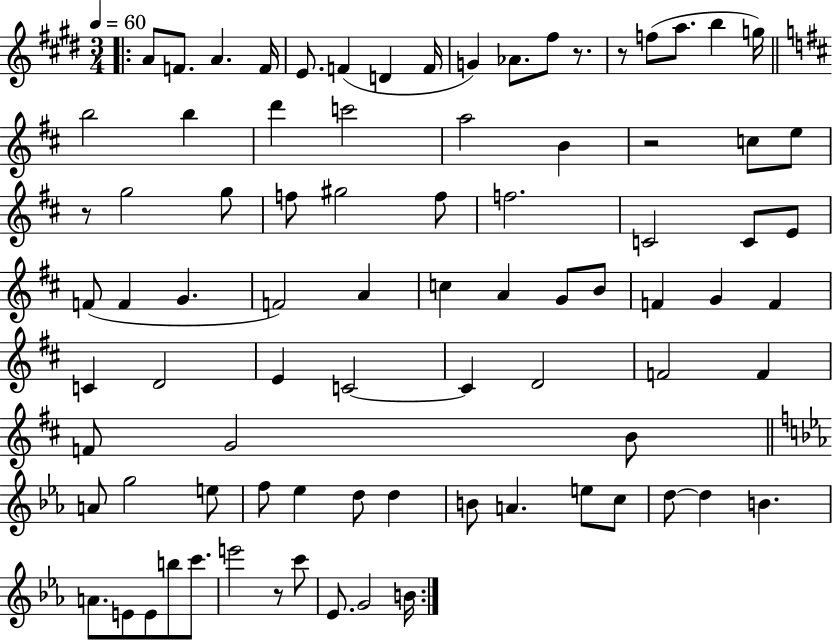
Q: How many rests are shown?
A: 5